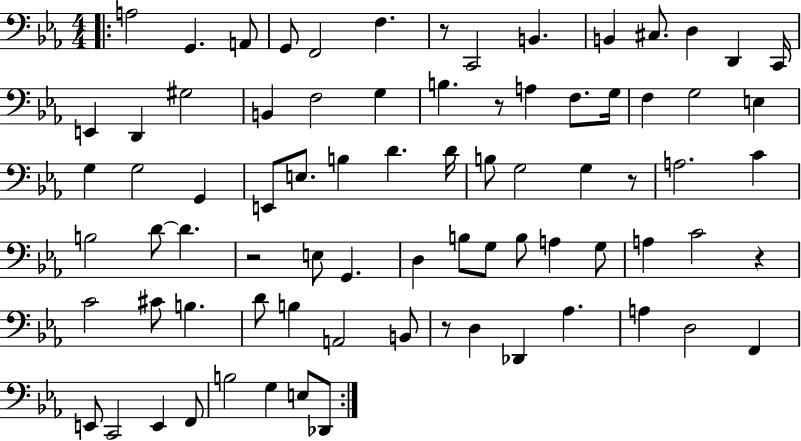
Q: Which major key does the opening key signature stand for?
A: Eb major